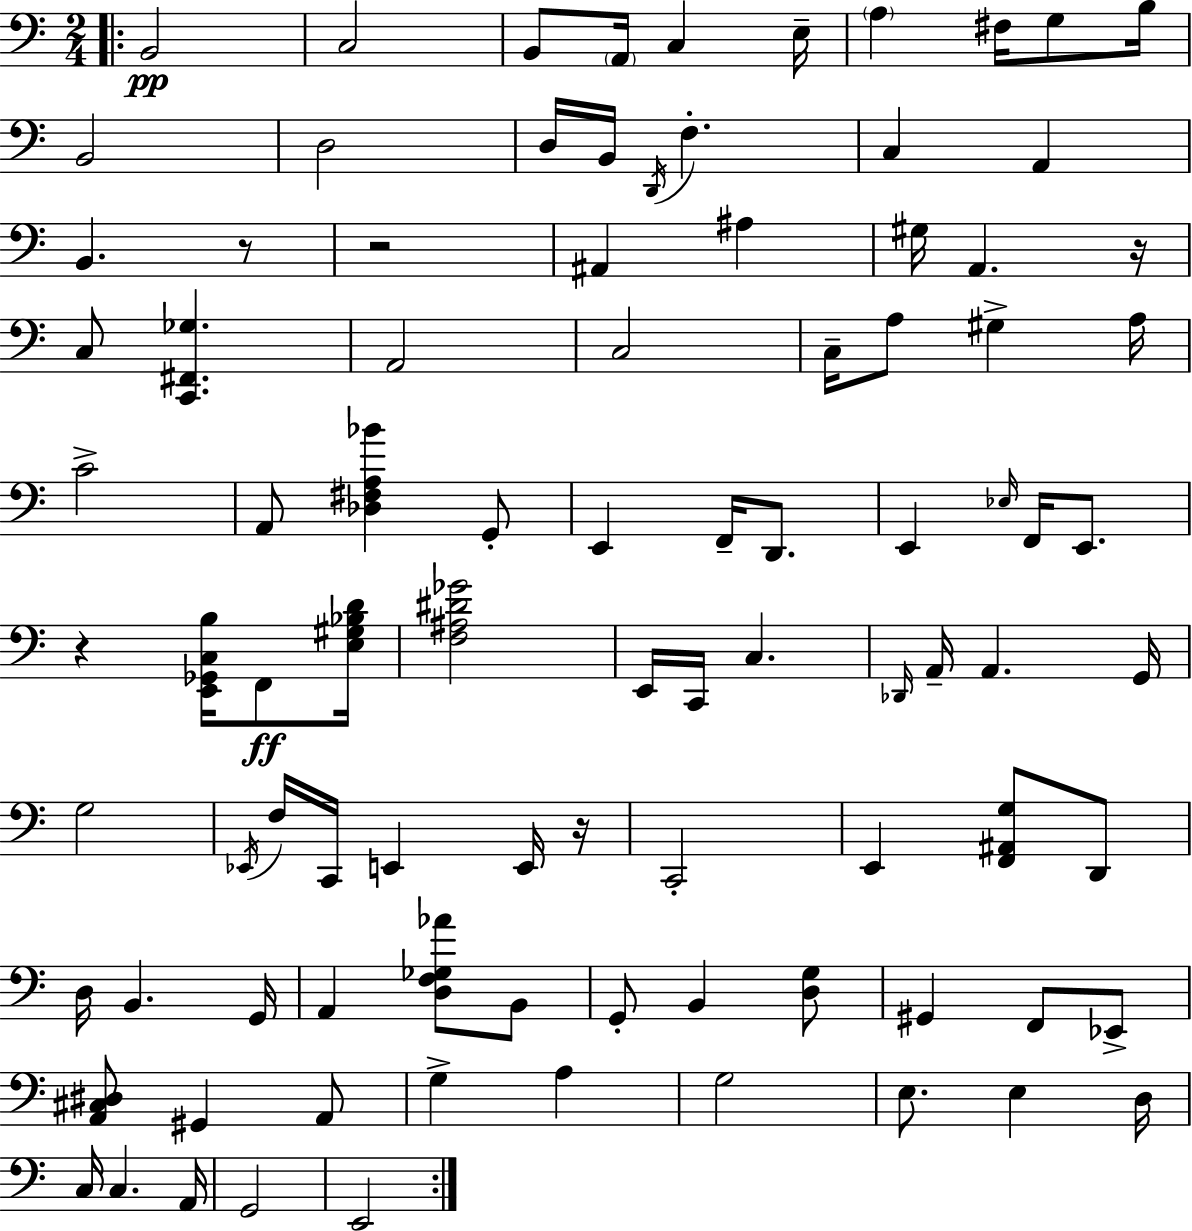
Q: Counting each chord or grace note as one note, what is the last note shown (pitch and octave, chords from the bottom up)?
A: E2